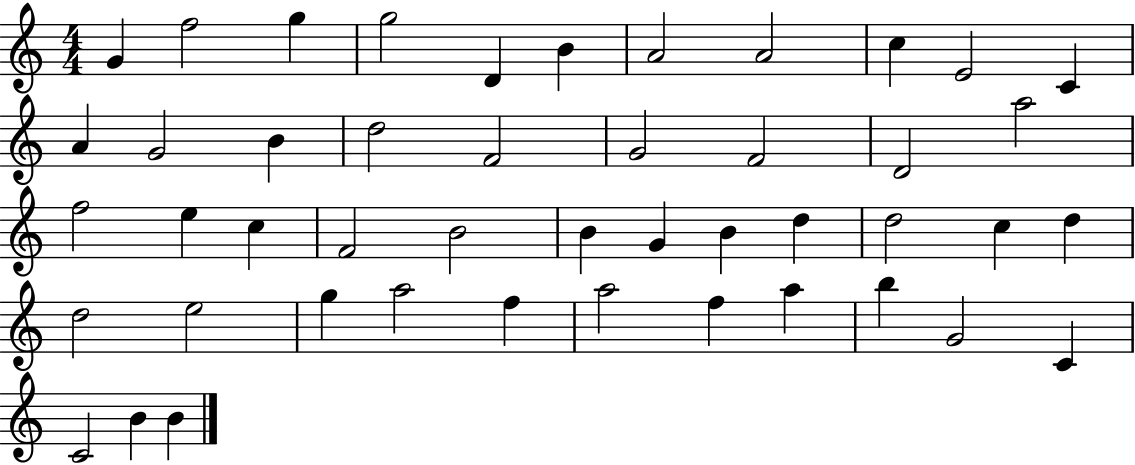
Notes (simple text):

G4/q F5/h G5/q G5/h D4/q B4/q A4/h A4/h C5/q E4/h C4/q A4/q G4/h B4/q D5/h F4/h G4/h F4/h D4/h A5/h F5/h E5/q C5/q F4/h B4/h B4/q G4/q B4/q D5/q D5/h C5/q D5/q D5/h E5/h G5/q A5/h F5/q A5/h F5/q A5/q B5/q G4/h C4/q C4/h B4/q B4/q